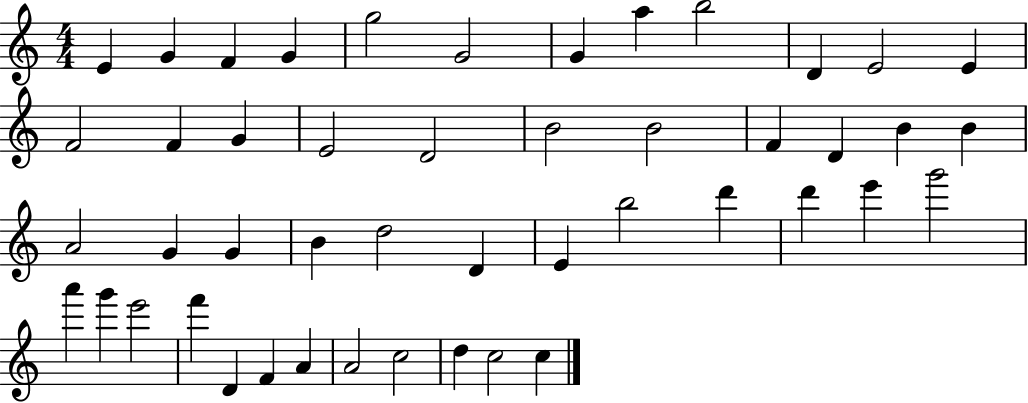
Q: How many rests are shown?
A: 0